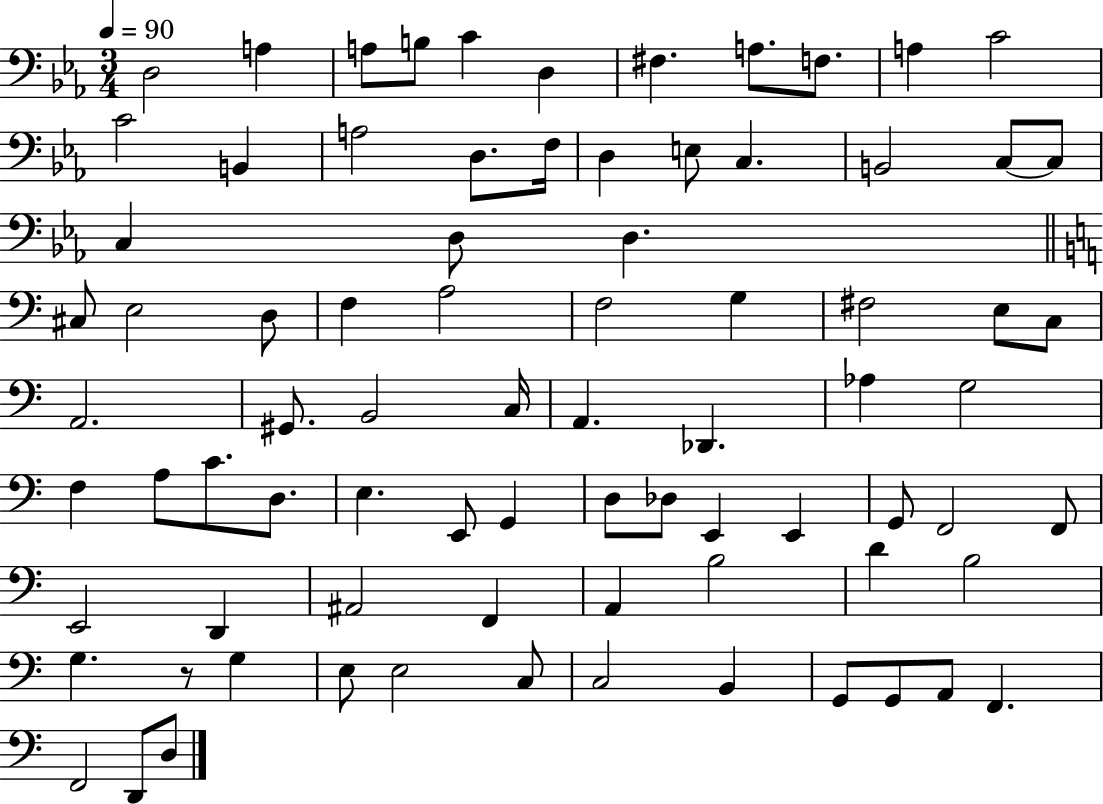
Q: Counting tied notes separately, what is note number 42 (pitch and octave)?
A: Ab3